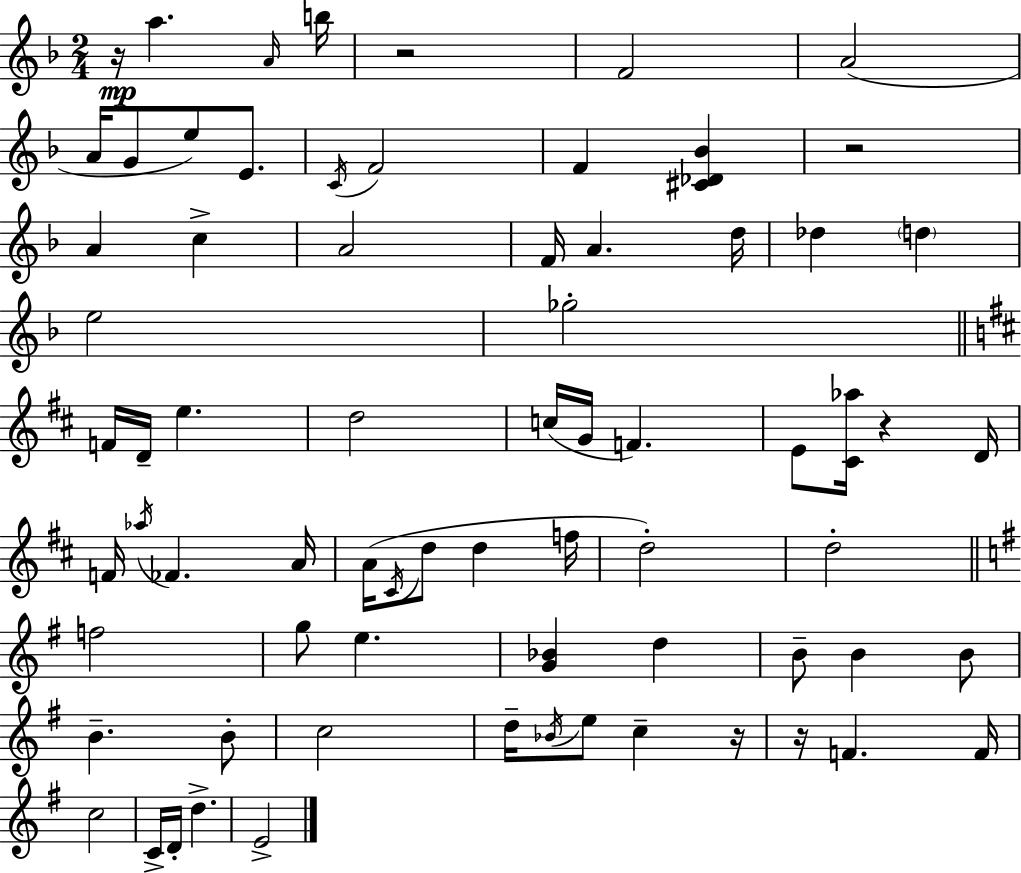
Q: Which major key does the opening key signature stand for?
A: F major